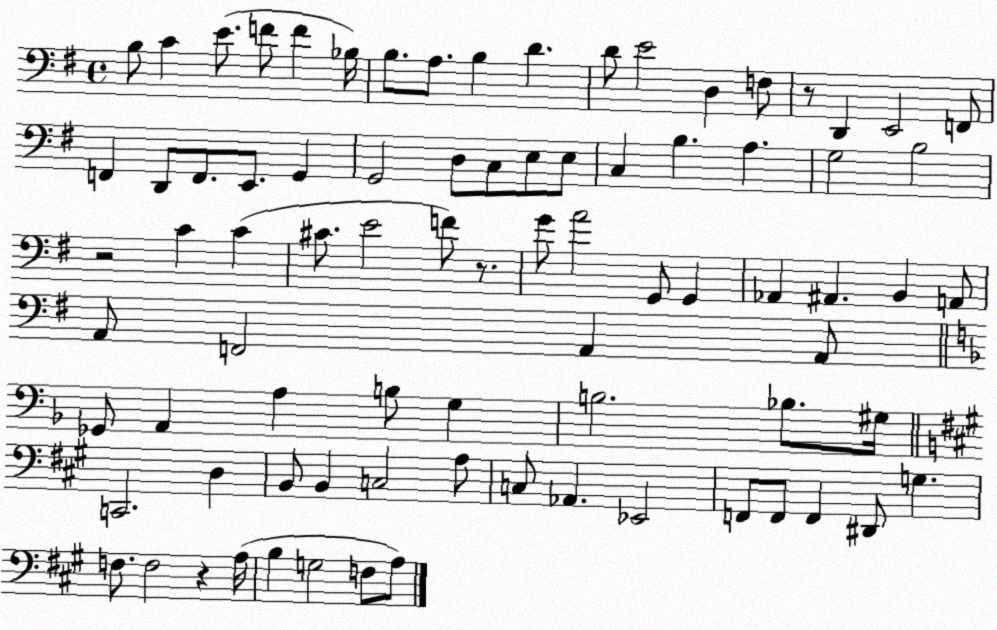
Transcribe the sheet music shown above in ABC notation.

X:1
T:
M:C
L:1/8
K:G clef=bass
B, C2 (E3/2 =F =F2 _B,/2) | B,3/2 A,3/2 B,2 D3 | D E4 D,2 =F, | z D,,2 E,,4 =F,, |
=F,,2 D,, =F,,3/2 E,,3/2 G,,2 | G,,4 D, C, E, E, | C,2 B,3 A,3 | G,4 B,4 |
z4 C2 (C2 | ^C3/2 E4 =F) z3/2 | G A4 G,, G,,2 | _A,,2 ^A,,3 B,,2 =A,, |
A,, =F,,4 A,,2 A,, ||
K:F clef=bass
_G,, A,,2 A,2 =B, =G,2 | =B,6 _B,3/2 ^G,/2 ||
K:A clef=bass
=C,,6 D,2 | B,, B,,2 =C,4 A, | =C, _A,,3 _E,,4 | =F,, =F,, =F,,2 ^D,, =G,3 |
=F,3/2 =F,4 z2 (A,/2 | B,2 =G,4 =F, A,) |]